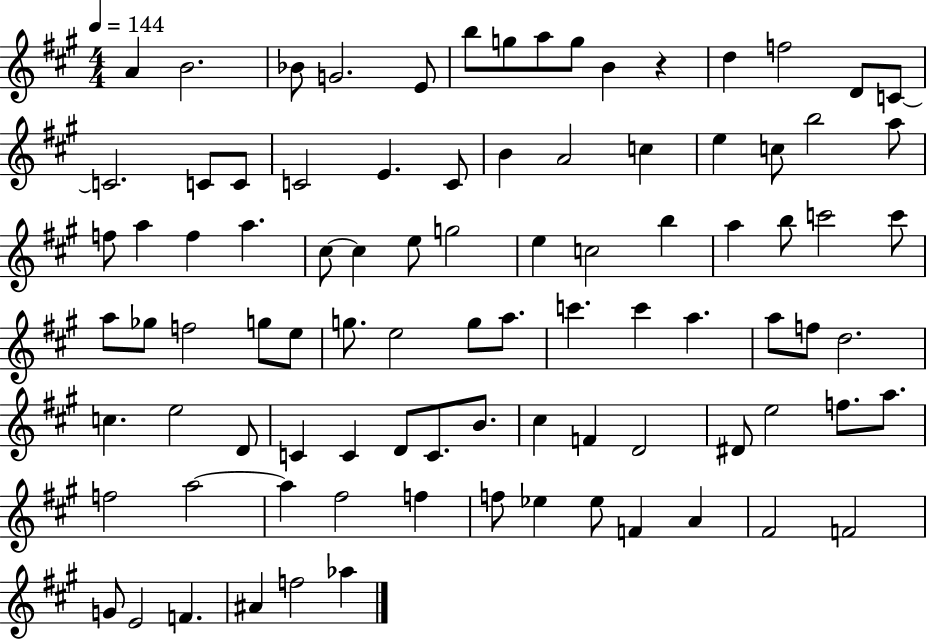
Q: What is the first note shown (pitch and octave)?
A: A4